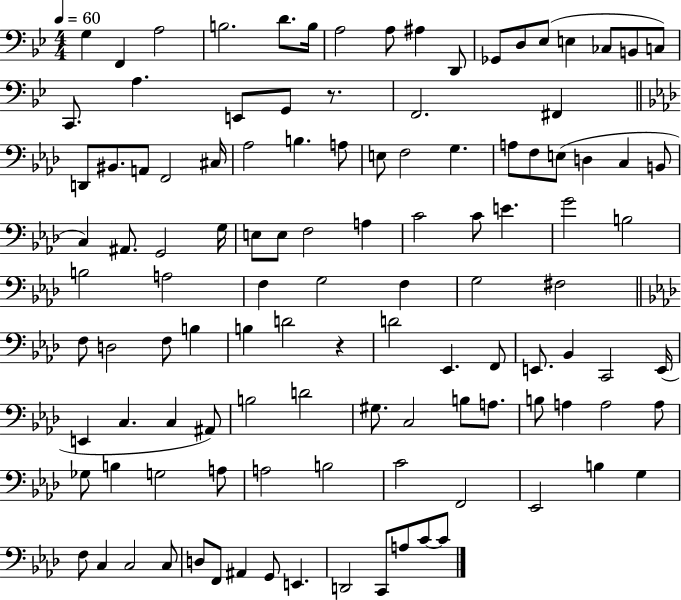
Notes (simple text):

G3/q F2/q A3/h B3/h. D4/e. B3/s A3/h A3/e A#3/q D2/e Gb2/e D3/e Eb3/e E3/q Cb3/e B2/e C3/e C2/e. A3/q. E2/e G2/e R/e. F2/h. F#2/q D2/e B#2/e. A2/e F2/h C#3/s Ab3/h B3/q. A3/e E3/e F3/h G3/q. A3/e F3/e E3/e D3/q C3/q B2/e C3/q A#2/e. G2/h G3/s E3/e E3/e F3/h A3/q C4/h C4/e E4/q. G4/h B3/h B3/h A3/h F3/q G3/h F3/q G3/h F#3/h F3/e D3/h F3/e B3/q B3/q D4/h R/q D4/h Eb2/q. F2/e E2/e. Bb2/q C2/h E2/s E2/q C3/q. C3/q A#2/e B3/h D4/h G#3/e. C3/h B3/e A3/e. B3/e A3/q A3/h A3/e Gb3/e B3/q G3/h A3/e A3/h B3/h C4/h F2/h Eb2/h B3/q G3/q F3/e C3/q C3/h C3/e D3/e F2/e A#2/q G2/e E2/q. D2/h C2/e A3/e C4/e C4/e